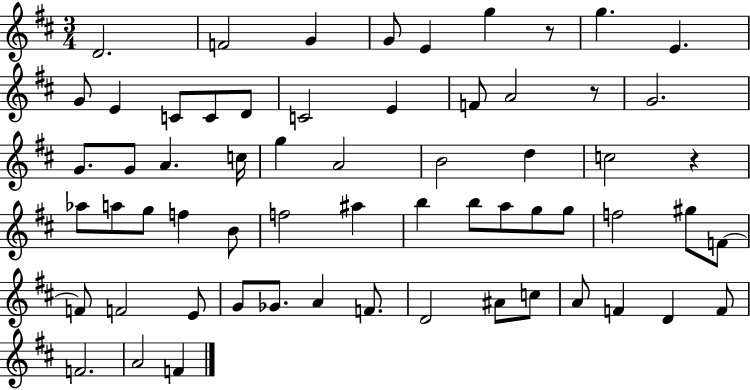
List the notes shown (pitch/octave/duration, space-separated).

D4/h. F4/h G4/q G4/e E4/q G5/q R/e G5/q. E4/q. G4/e E4/q C4/e C4/e D4/e C4/h E4/q F4/e A4/h R/e G4/h. G4/e. G4/e A4/q. C5/s G5/q A4/h B4/h D5/q C5/h R/q Ab5/e A5/e G5/e F5/q B4/e F5/h A#5/q B5/q B5/e A5/e G5/e G5/e F5/h G#5/e F4/e F4/e F4/h E4/e G4/e Gb4/e. A4/q F4/e. D4/h A#4/e C5/e A4/e F4/q D4/q F4/e F4/h. A4/h F4/q